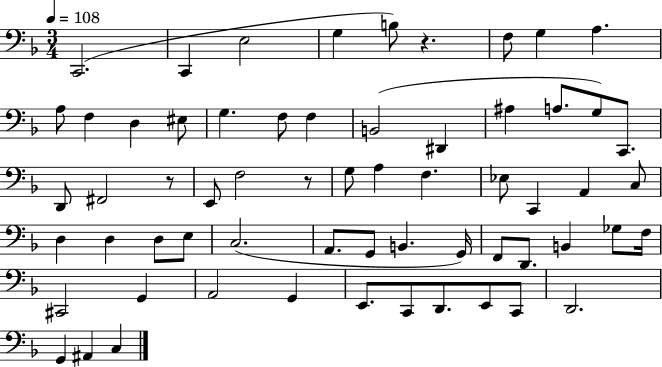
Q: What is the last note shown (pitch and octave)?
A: C3